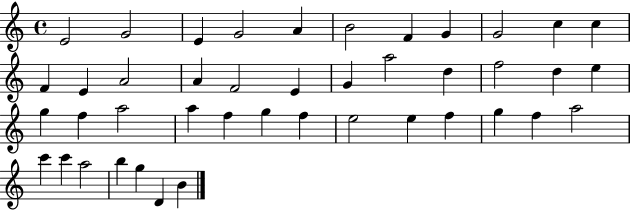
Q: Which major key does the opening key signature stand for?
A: C major